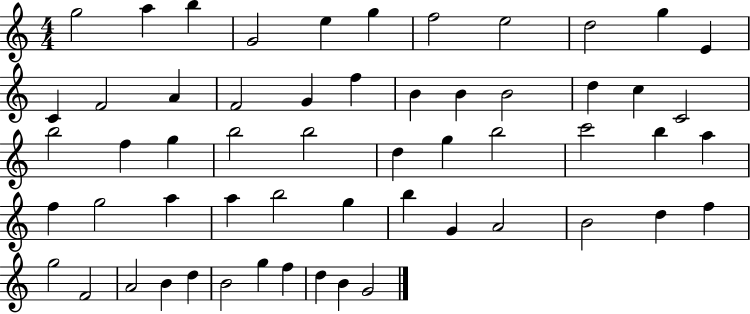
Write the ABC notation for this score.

X:1
T:
M:4/4
L:1/8
K:C
g4 a2 b2 | G4 e2 g2 | f4 e4 | d4 g2 E2 |
C2 F4 A2 | F4 G2 f2 | B2 B2 B4 | d2 c2 C4 |
b4 f2 g2 | b4 b4 | d2 g2 b4 | c'4 b2 a2 |
f2 g4 a2 | a2 b4 g2 | b2 G2 A4 | B4 d2 f2 |
g4 F4 | A4 B2 d2 | B4 g2 f2 | d2 B2 G4 |]